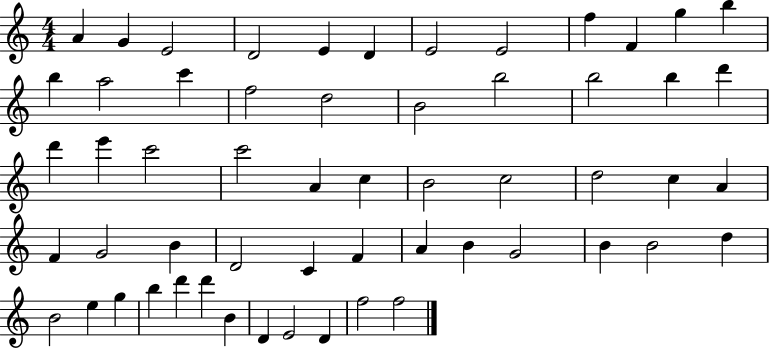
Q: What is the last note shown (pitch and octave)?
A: F5